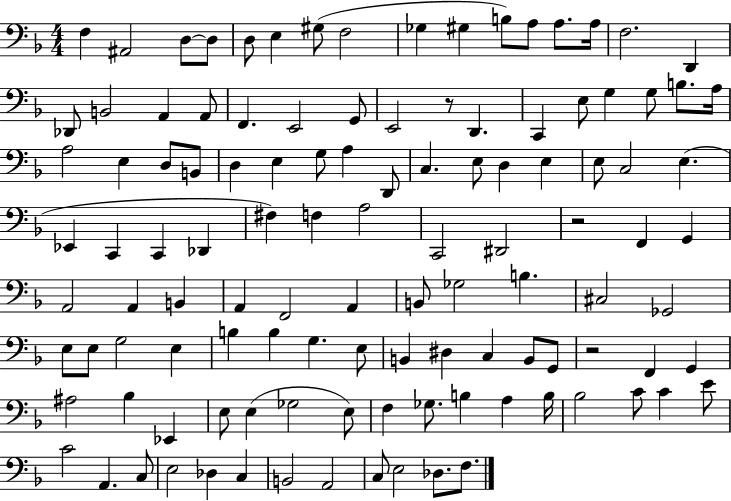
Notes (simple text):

F3/q A#2/h D3/e D3/e D3/e E3/q G#3/e F3/h Gb3/q G#3/q B3/e A3/e A3/e. A3/s F3/h. D2/q Db2/e B2/h A2/q A2/e F2/q. E2/h G2/e E2/h R/e D2/q. C2/q E3/e G3/q G3/e B3/e. A3/s A3/h E3/q D3/e B2/e D3/q E3/q G3/e A3/q D2/e C3/q. E3/e D3/q E3/q E3/e C3/h E3/q. Eb2/q C2/q C2/q Db2/q F#3/q F3/q A3/h C2/h D#2/h R/h F2/q G2/q A2/h A2/q B2/q A2/q F2/h A2/q B2/e Gb3/h B3/q. C#3/h Gb2/h E3/e E3/e G3/h E3/q B3/q B3/q G3/q. E3/e B2/q D#3/q C3/q B2/e G2/e R/h F2/q G2/q A#3/h Bb3/q Eb2/q E3/e E3/q Gb3/h E3/e F3/q Gb3/e. B3/q A3/q B3/s Bb3/h C4/e C4/q E4/e C4/h A2/q. C3/e E3/h Db3/q C3/q B2/h A2/h C3/e E3/h Db3/e. F3/e.